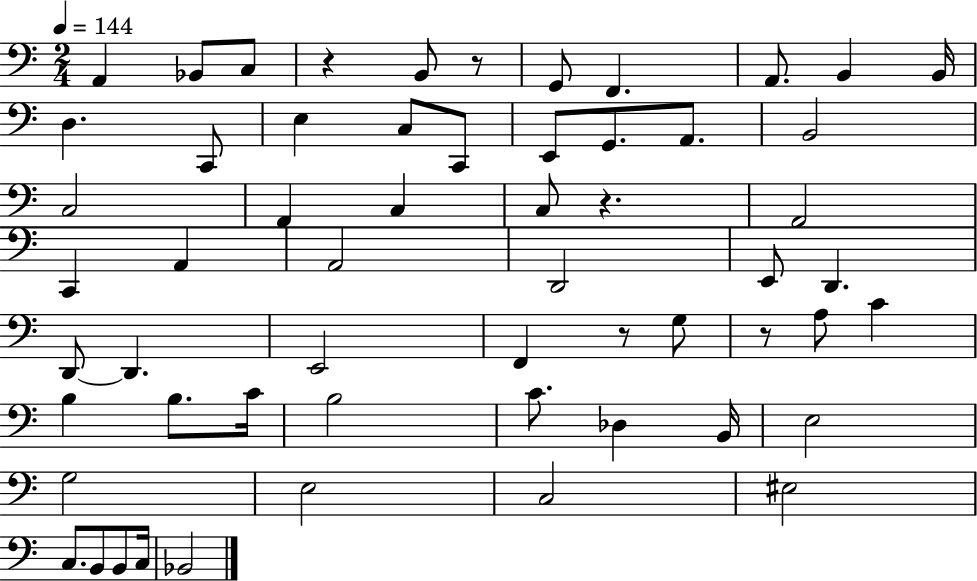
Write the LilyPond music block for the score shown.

{
  \clef bass
  \numericTimeSignature
  \time 2/4
  \key c \major
  \tempo 4 = 144
  a,4 bes,8 c8 | r4 b,8 r8 | g,8 f,4. | a,8. b,4 b,16 | \break d4. c,8 | e4 c8 c,8 | e,8 g,8. a,8. | b,2 | \break c2 | a,4 c4 | c8 r4. | a,2 | \break c,4 a,4 | a,2 | d,2 | e,8 d,4. | \break d,8~ d,4. | e,2 | f,4 r8 g8 | r8 a8 c'4 | \break b4 b8. c'16 | b2 | c'8. des4 b,16 | e2 | \break g2 | e2 | c2 | eis2 | \break c8. b,8 b,8 c16 | bes,2 | \bar "|."
}